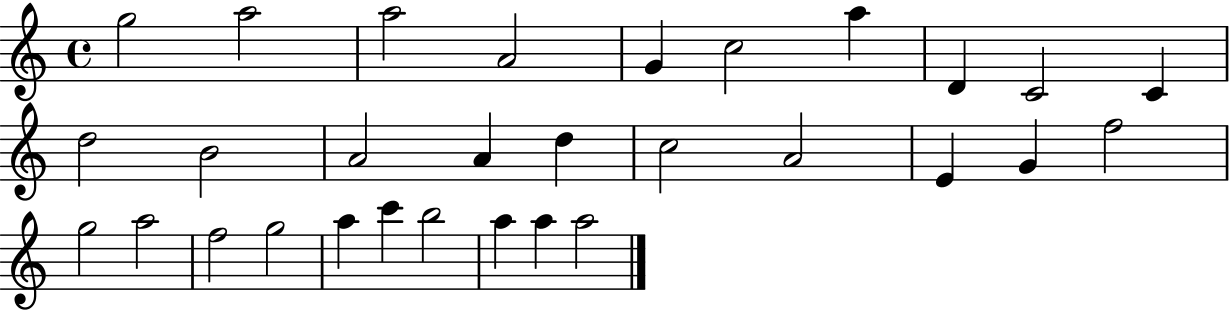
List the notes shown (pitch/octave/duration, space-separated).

G5/h A5/h A5/h A4/h G4/q C5/h A5/q D4/q C4/h C4/q D5/h B4/h A4/h A4/q D5/q C5/h A4/h E4/q G4/q F5/h G5/h A5/h F5/h G5/h A5/q C6/q B5/h A5/q A5/q A5/h